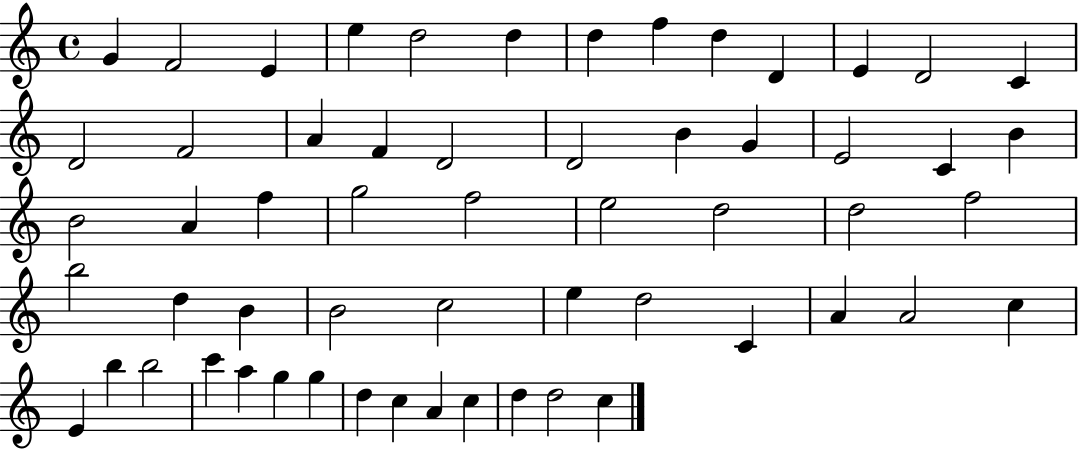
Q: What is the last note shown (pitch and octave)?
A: C5